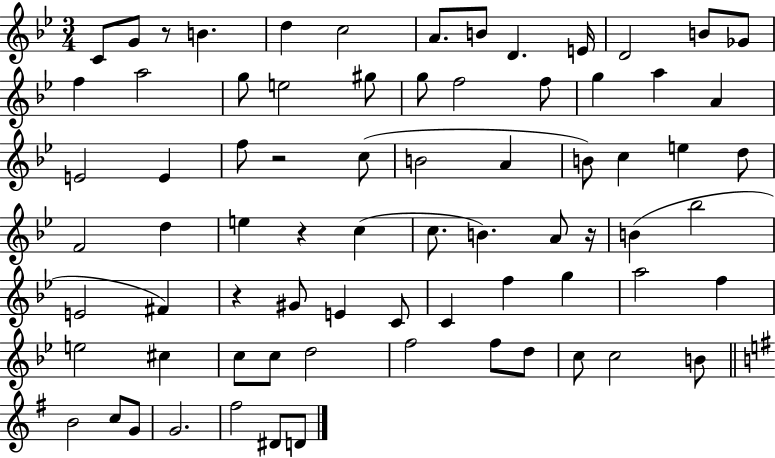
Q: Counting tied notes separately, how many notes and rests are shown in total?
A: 75